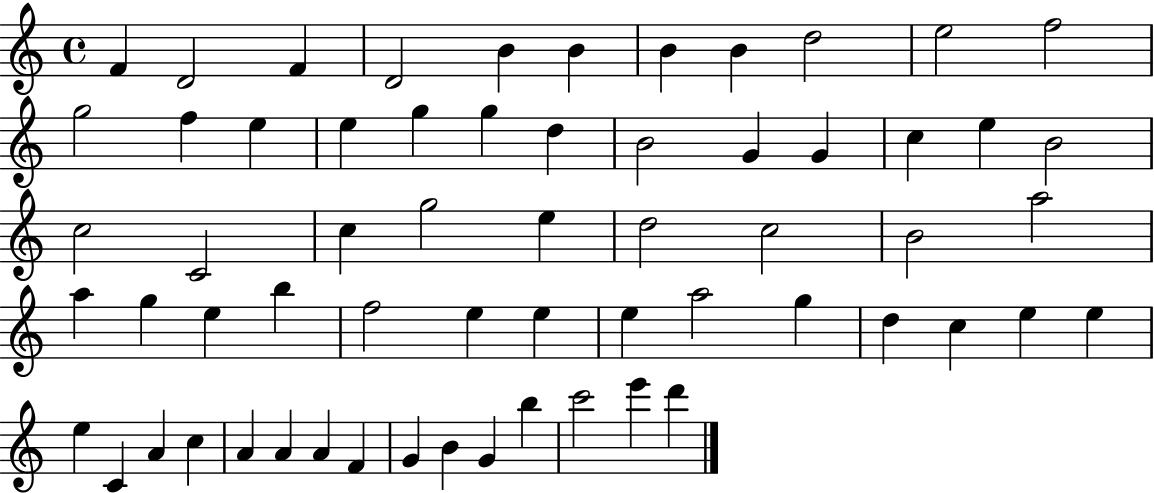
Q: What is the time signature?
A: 4/4